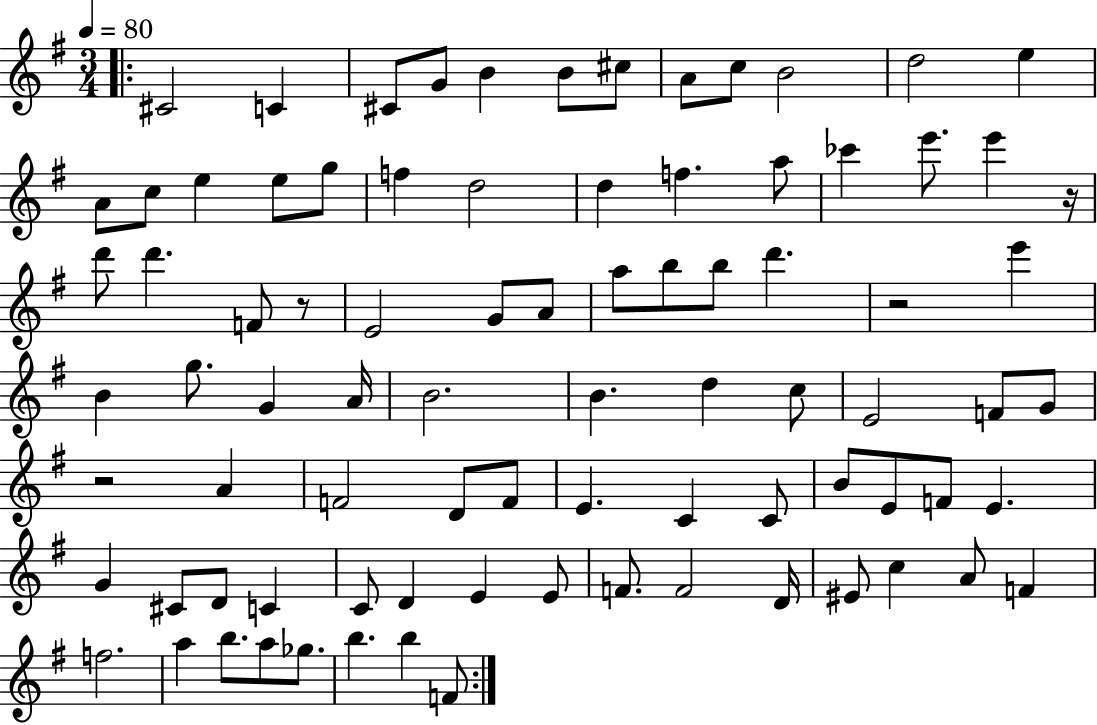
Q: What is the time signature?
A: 3/4